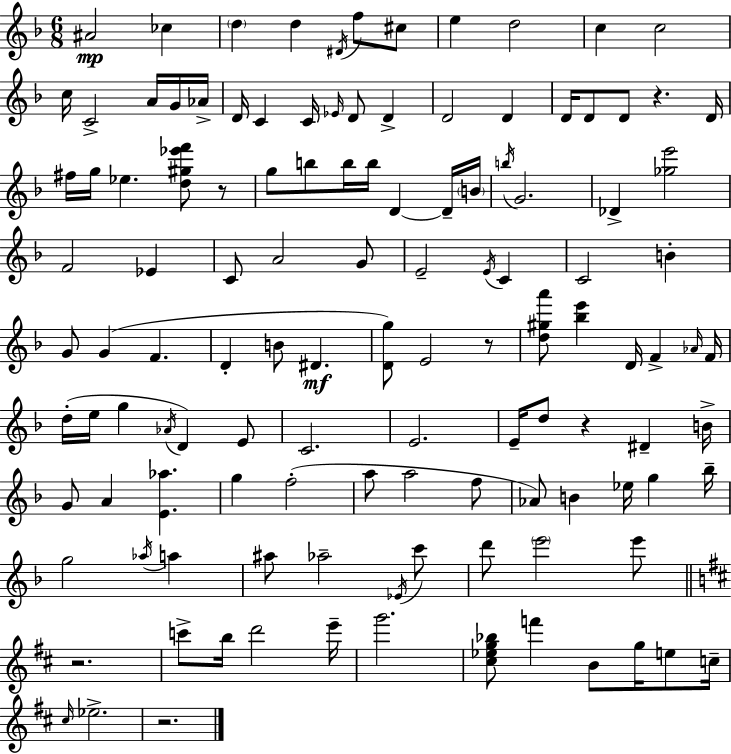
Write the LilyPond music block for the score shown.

{
  \clef treble
  \numericTimeSignature
  \time 6/8
  \key f \major
  ais'2\mp ces''4 | \parenthesize d''4 d''4 \acciaccatura { dis'16 } f''8 cis''8 | e''4 d''2 | c''4 c''2 | \break c''16 c'2-> a'16 g'16 aes'16-> | d'16 c'4 c'16 \grace { ees'16 } d'8 d'4-> | d'2 d'4 | d'16 d'8 d'8 r4. d'16 | \break fis''16 g''16 ees''4. <d'' gis'' ees''' f'''>8 r8 | g''8 b''8 b''16 b''16 d'4~ d'16-- \parenthesize b'16 | \acciaccatura { b''16 } g'2. | des'4-> <ges'' e'''>2 | \break f'2 ees'4 | c'8 a'2 g'8 | e'2-- \acciaccatura { e'16 } c'4 | c'2 b'4-. | \break g'8 g'4( f'4. | d'4-. b'8 dis'4.\mf | <d' g''>8) e'2 r8 | <d'' gis'' a'''>8 <bes'' e'''>4 d'16 f'4-> \grace { aes'16 } f'16 | \break d''16-.( e''16 g''4 \acciaccatura { aes'16 }) d'4 e'8 | c'2. | e'2. | e'16-- d''8 r4 dis'4-- b'16-> | \break g'8 a'4 <e' aes''>4. | g''4 f''2-.( | a''8 a''2 f''8 | aes'8) b'4 ees''16 g''4 bes''16-- | \break g''2 \acciaccatura { aes''16 } a''4 | ais''8 aes''2-- \acciaccatura { ees'16 } c'''8 | d'''8 \parenthesize e'''2 e'''8 | \bar "||" \break \key b \minor r2. | c'''8-> b''16 d'''2 e'''16-- | g'''2. | <cis'' ees'' g'' bes''>8 f'''4 b'8 g''16 e''8 c''16-- | \break \grace { cis''16 } ees''2.-> | r2. | \bar "|."
}